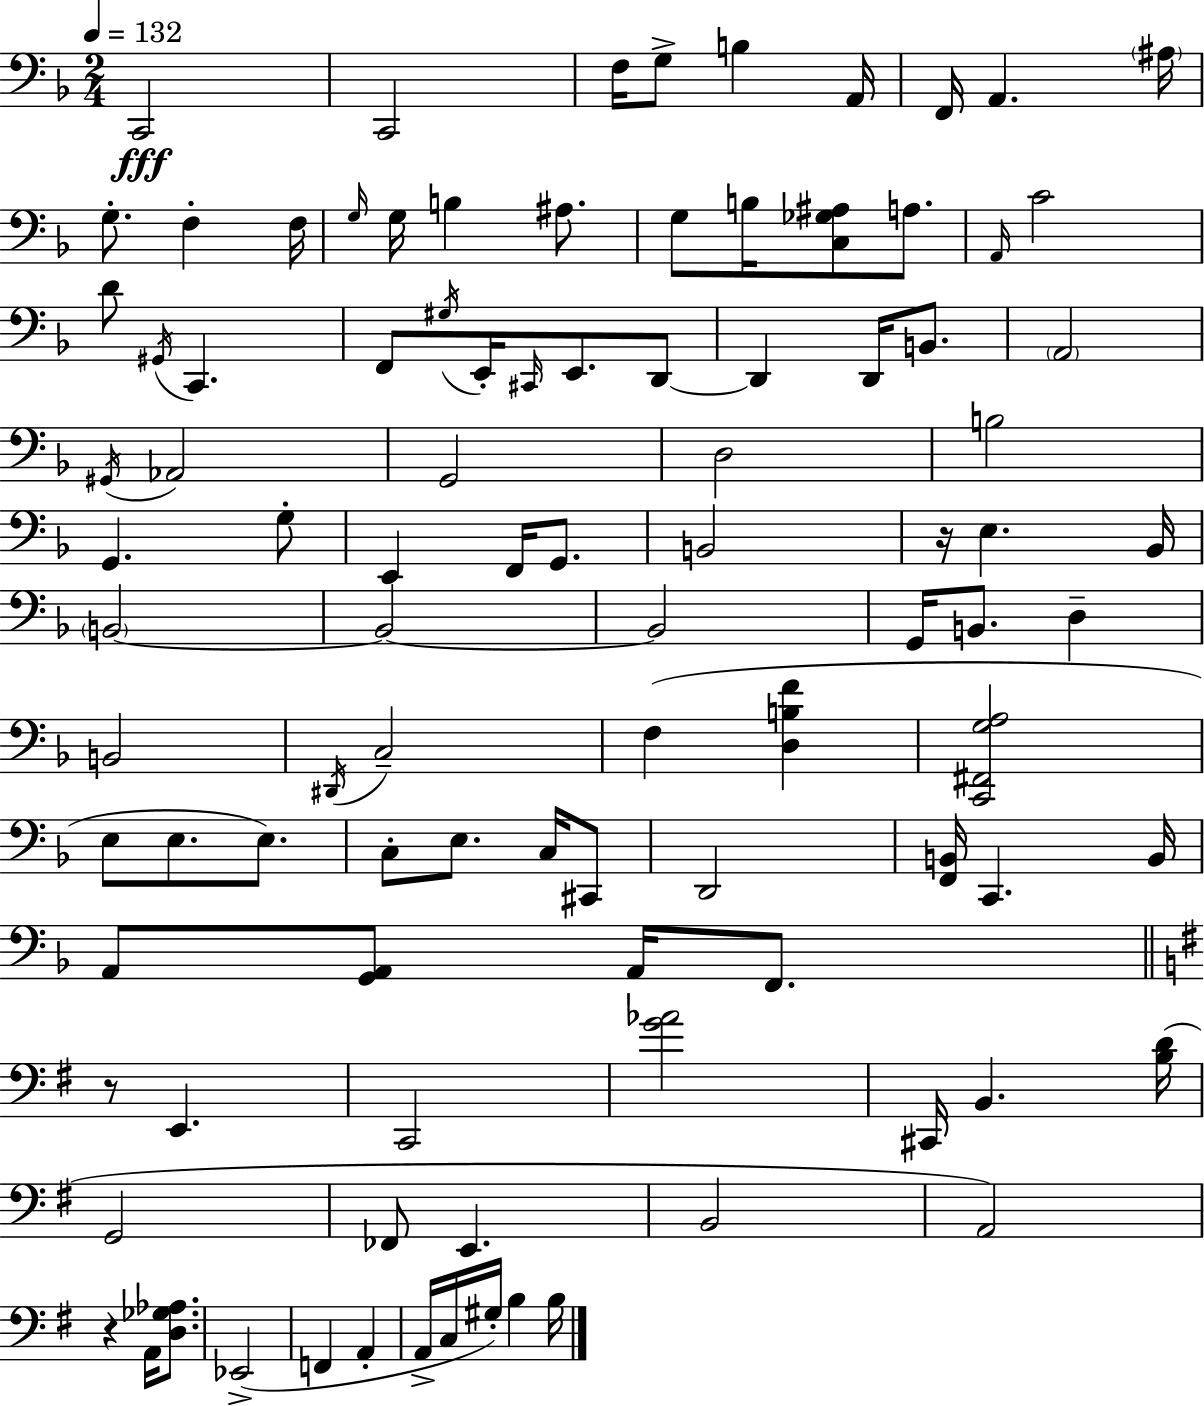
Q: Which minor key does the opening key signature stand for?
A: D minor